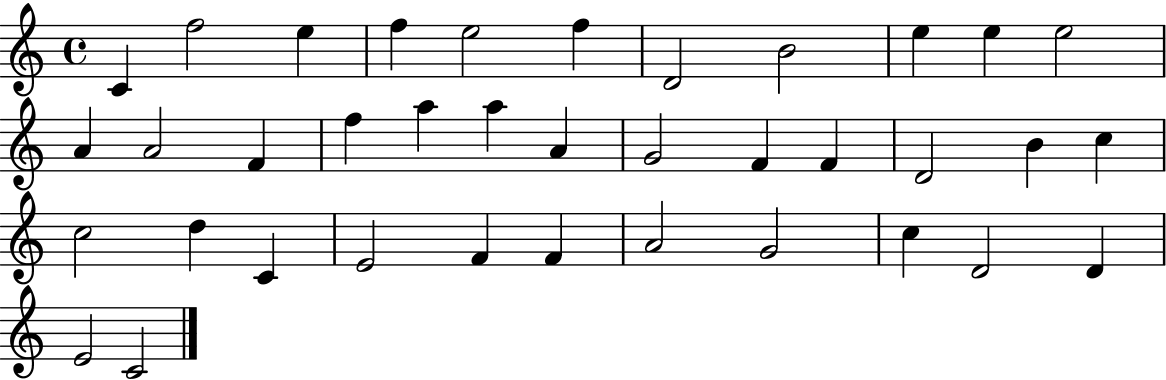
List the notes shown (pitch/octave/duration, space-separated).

C4/q F5/h E5/q F5/q E5/h F5/q D4/h B4/h E5/q E5/q E5/h A4/q A4/h F4/q F5/q A5/q A5/q A4/q G4/h F4/q F4/q D4/h B4/q C5/q C5/h D5/q C4/q E4/h F4/q F4/q A4/h G4/h C5/q D4/h D4/q E4/h C4/h